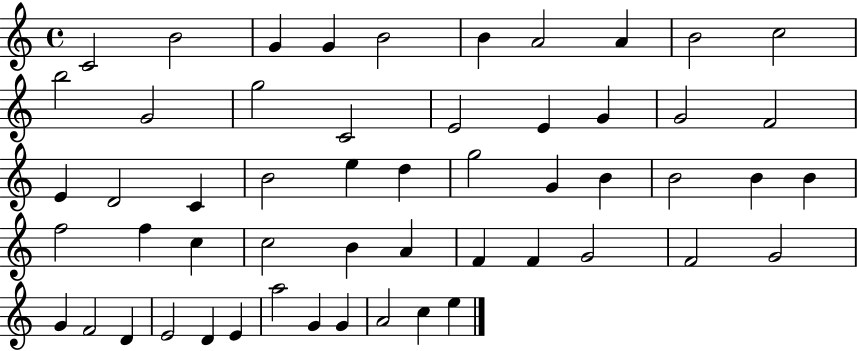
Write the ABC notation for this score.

X:1
T:
M:C
L:1/8
K:C
C4 B4 | G2 G2 B4 | B2 A4 A2 | B4 c4 |
b4 G4 | g4 C4 | E4 E2 G2 | G4 F4 |
E2 D4 C2 | B4 e2 d2 | g4 G2 B2 | B4 B2 B2 |
f4 f2 c2 | c4 B2 A2 | F2 F2 G4 | F4 G4 |
G2 F4 D2 | E4 D2 E2 | a4 G2 G2 | A4 c2 e2 |]